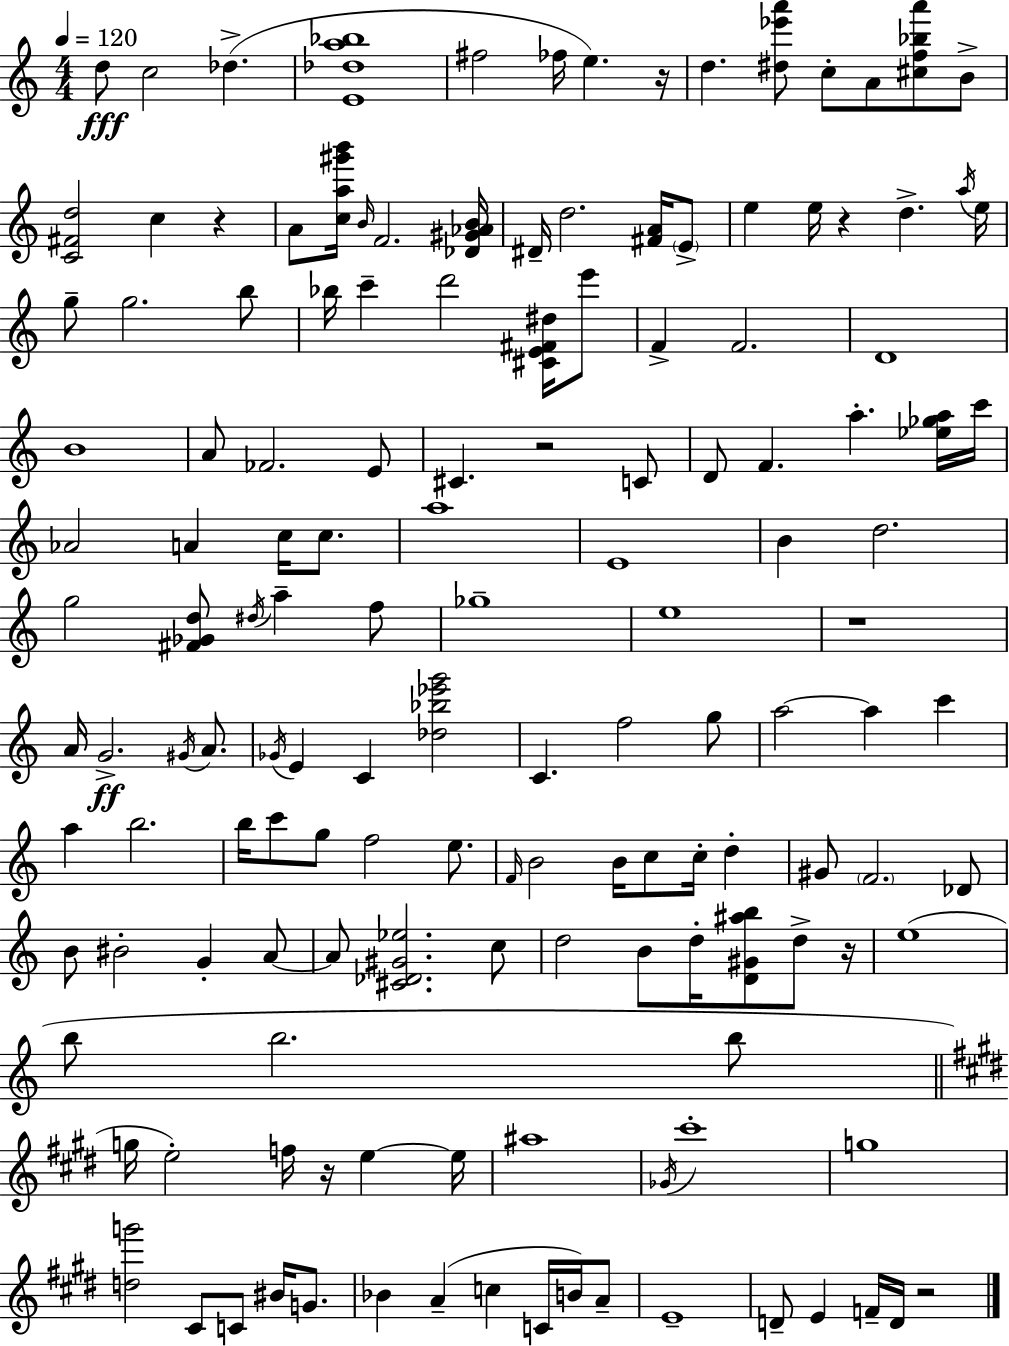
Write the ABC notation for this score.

X:1
T:
M:4/4
L:1/8
Q:1/4=120
K:Am
!fff!d c4 (!accent!_d3 | [E_da_b]8 | ^f4 _f/2 e3) z/2 | d3 [^d_e'a'] .c A [^cf_ba'] !accent!=B |
[C^Fd]4 c2 z2 | A [ca^g'b']/2 {B/2} F6 [_D^G_AB]/2 | !tenuto!^D/2 =d6 [^FA]/2 !accent!E | e2 e/2 z2 !accent!d3 {/a/2} e/2 |
!tenuto!g g6 b | _b/2 !tenuto!c'2 d'4 [^CE^F^d]/2 e' | !accent!F2 F6 | D8 |
B8 | A _F6 E | ^C3 z4 =C | D F3 .a3 [_e_ga]/2 c'/2 |
_A4 =A2 c/2 c3/2 | a8 | E8 | B2 d6 |
g4 [^F_Gd] {/^d/2} !tenuto!a2 =f | !tenuto!_g8 | e8 | z8 |
A/2 !ff!!accent!G6 {/^G/2} A3/2 | {/_G/2} E2 C2 [_d_b_e'=g']4 | C3 f4 g | a4- a2 c'2 |
a2 b6 | b/2 c' g f4 e3/2 | {F/2} B4 B/2 c .c/2 .d2 | ^G F6 _D |
B .^B4 .G2 A- | A [^C_D^G_e]6 =c | d4 B .d/2 [D^G^ab] !accent!d z/2 | (e8 |
b b6 b ||
K:E
=g/2 .e4) =f/2 z/2 e2- e/2 | ^a8 | {/_G/2} .c'8 | =g8 |
[=d=g']4 C =C ^B/2 =G3/2 | _B2 (!tenuto!A2 =c2 =C/2 =B/2) !tenuto!A | !tenuto!E8 | !tenuto!=D E2 !tenuto!=F/2 =D/2 z4 |]